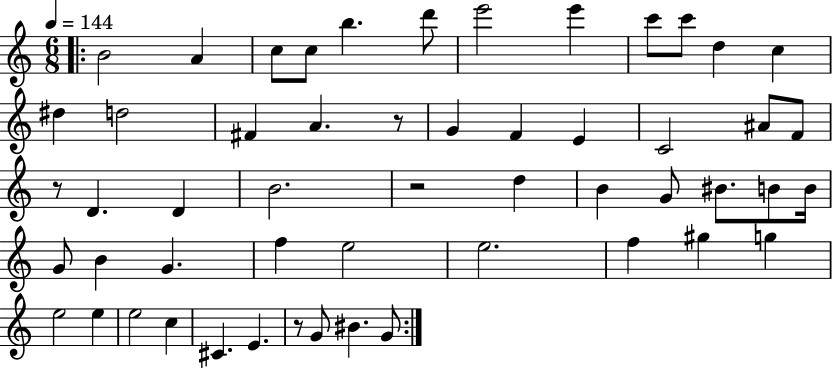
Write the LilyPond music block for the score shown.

{
  \clef treble
  \numericTimeSignature
  \time 6/8
  \key c \major
  \tempo 4 = 144
  \repeat volta 2 { \bar ".|:" b'2 a'4 | c''8 c''8 b''4. d'''8 | e'''2 e'''4 | c'''8 c'''8 d''4 c''4 | \break dis''4 d''2 | fis'4 a'4. r8 | g'4 f'4 e'4 | c'2 ais'8 f'8 | \break r8 d'4. d'4 | b'2. | r2 d''4 | b'4 g'8 bis'8. b'8 b'16 | \break g'8 b'4 g'4. | f''4 e''2 | e''2. | f''4 gis''4 g''4 | \break e''2 e''4 | e''2 c''4 | cis'4. e'4. | r8 g'8 bis'4. g'8 | \break }
}